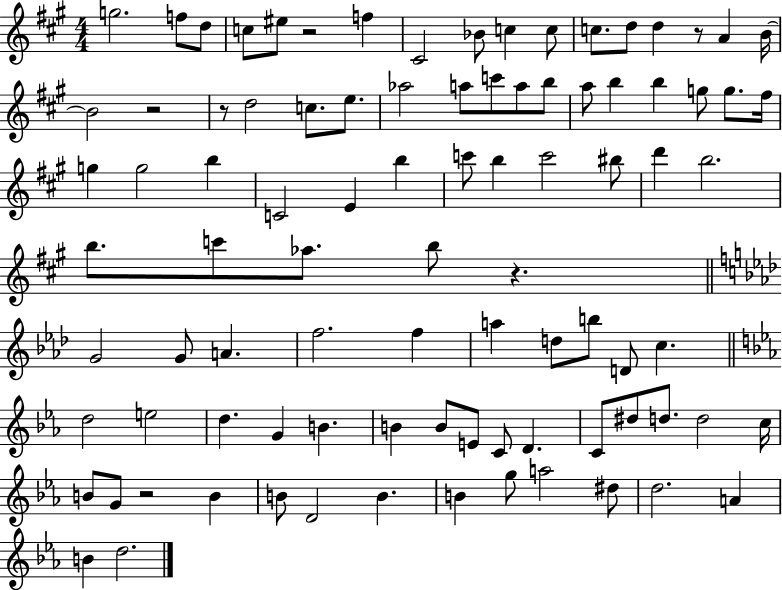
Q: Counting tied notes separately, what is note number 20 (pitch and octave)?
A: Ab5